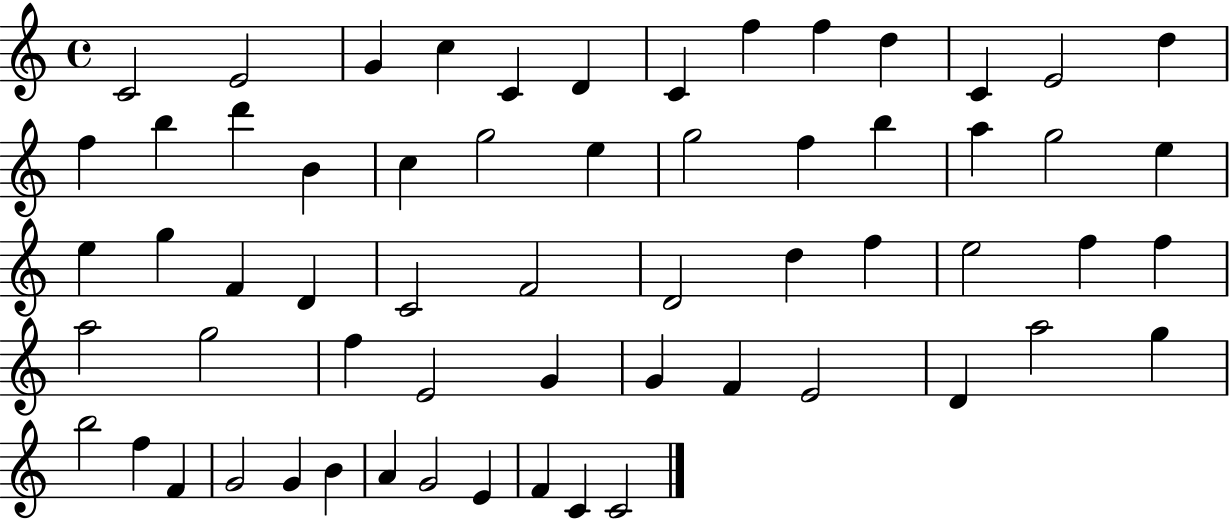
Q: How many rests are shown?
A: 0